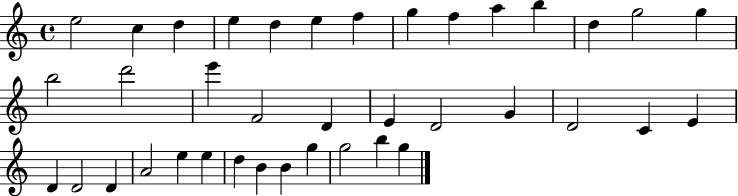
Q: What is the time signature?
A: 4/4